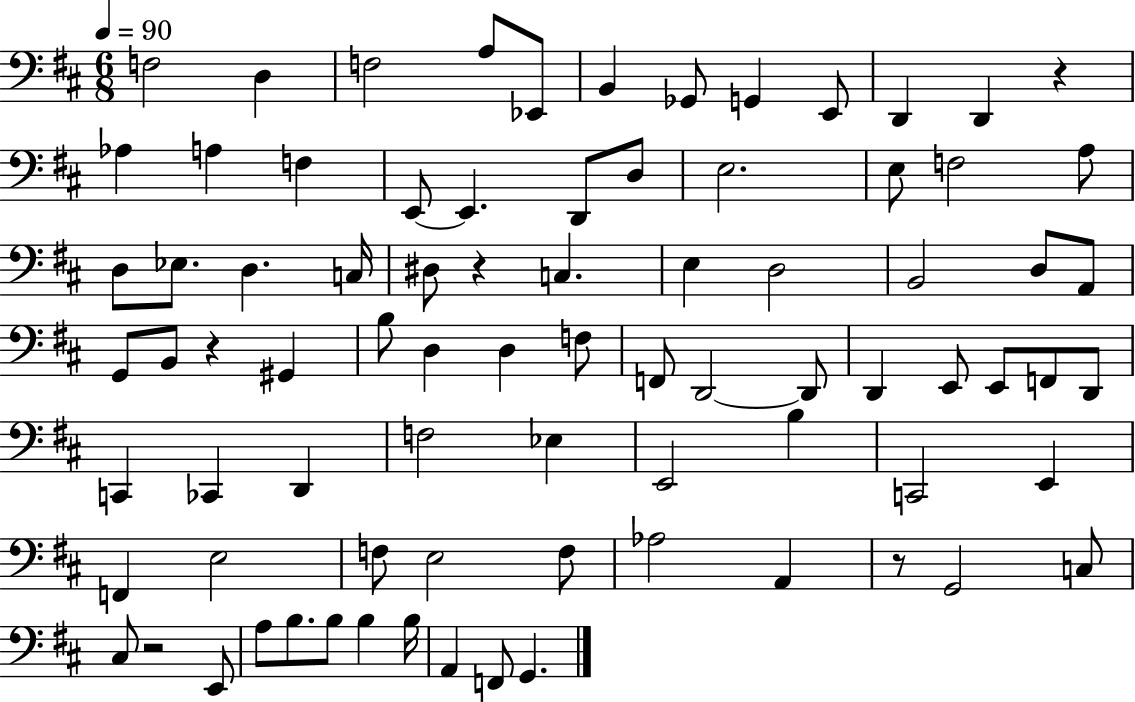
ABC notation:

X:1
T:
M:6/8
L:1/8
Q:1/4=90
K:D clef=bass
=F,4 D,2 | =F,4 A, _E,, | B,,2 _G,, =G,,2 E,, | D,,2 D,,2 z2 |
_A,2 =A,2 =F,2 | E,,- E,,3 D,, D, | E,6 | E, =F,4 A, |
D, _E,3/2 D,3 =C,/2 | ^D, z2 =C,3 | E,2 D,4 | B,,4 D, A,, |
G,, B,, z2 ^G,,2 | B, D,2 D,2 =F, | =F,, D,,4- D,, | D,,2 E,, E,, =F,, D,, |
=C,,2 _C,,2 D,,2 | =F,4 _E,2 | E,,4 B,2 | =C,,4 E,,2 |
=F,,2 E,4 | =F, E,4 =F, | _A,4 =A,,2 | z G,,4 =C, |
C, z4 E,, | A, B,3/2 B, B,2 B,/2 | A,,2 =F,, G,,3 |]